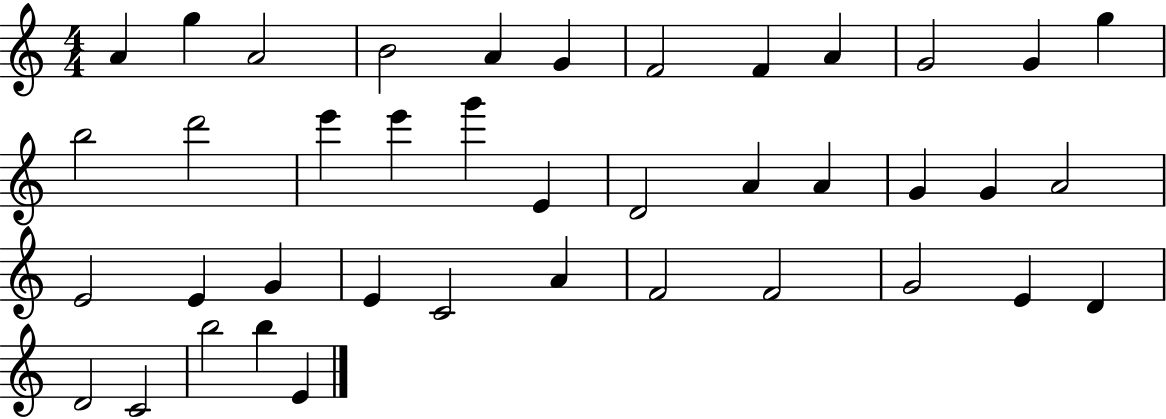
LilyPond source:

{
  \clef treble
  \numericTimeSignature
  \time 4/4
  \key c \major
  a'4 g''4 a'2 | b'2 a'4 g'4 | f'2 f'4 a'4 | g'2 g'4 g''4 | \break b''2 d'''2 | e'''4 e'''4 g'''4 e'4 | d'2 a'4 a'4 | g'4 g'4 a'2 | \break e'2 e'4 g'4 | e'4 c'2 a'4 | f'2 f'2 | g'2 e'4 d'4 | \break d'2 c'2 | b''2 b''4 e'4 | \bar "|."
}